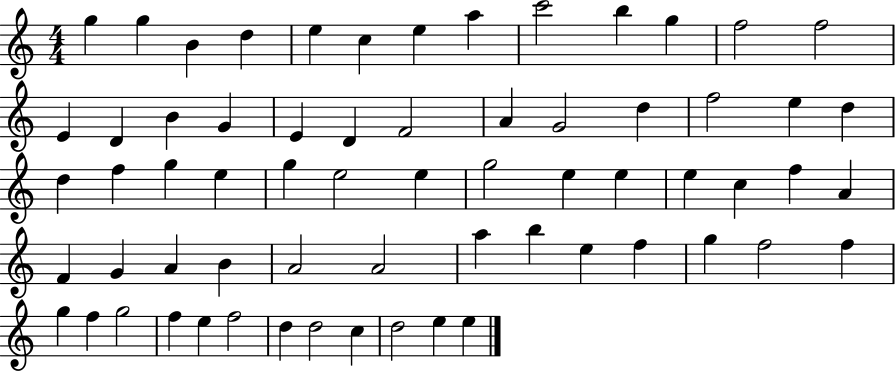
X:1
T:
M:4/4
L:1/8
K:C
g2 g2 B2 d2 | e2 c2 e2 a2 | c'4 b2 g2 | f4 f4 |
E2 D2 B2 G2 | E2 D2 F4 | A2 G4 d2 | f4 e2 d2 |
d2 f2 g2 e2 | g2 e4 e2 | g4 e2 e2 | e2 c2 f2 A2 |
F2 G2 A2 B2 | A4 A4 | a2 b2 e2 f2 | g2 f4 f2 |
g2 f2 g4 | f2 e2 f4 | d2 d4 c2 | d4 e2 e2 |]